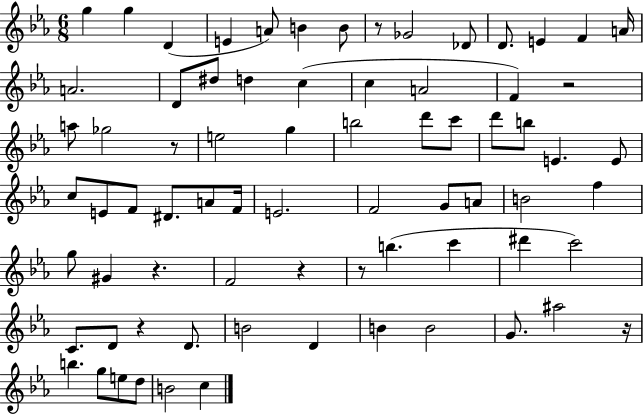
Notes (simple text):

G5/q G5/q D4/q E4/q A4/e B4/q B4/e R/e Gb4/h Db4/e D4/e. E4/q F4/q A4/s A4/h. D4/e D#5/e D5/q C5/q C5/q A4/h F4/q R/h A5/e Gb5/h R/e E5/h G5/q B5/h D6/e C6/e D6/e B5/e E4/q. E4/e C5/e E4/e F4/e D#4/e. A4/e F4/s E4/h. F4/h G4/e A4/e B4/h F5/q G5/e G#4/q R/q. F4/h R/q R/e B5/q. C6/q D#6/q C6/h C4/e. D4/e R/q D4/e. B4/h D4/q B4/q B4/h G4/e. A#5/h R/s B5/q. G5/e E5/e D5/e B4/h C5/q